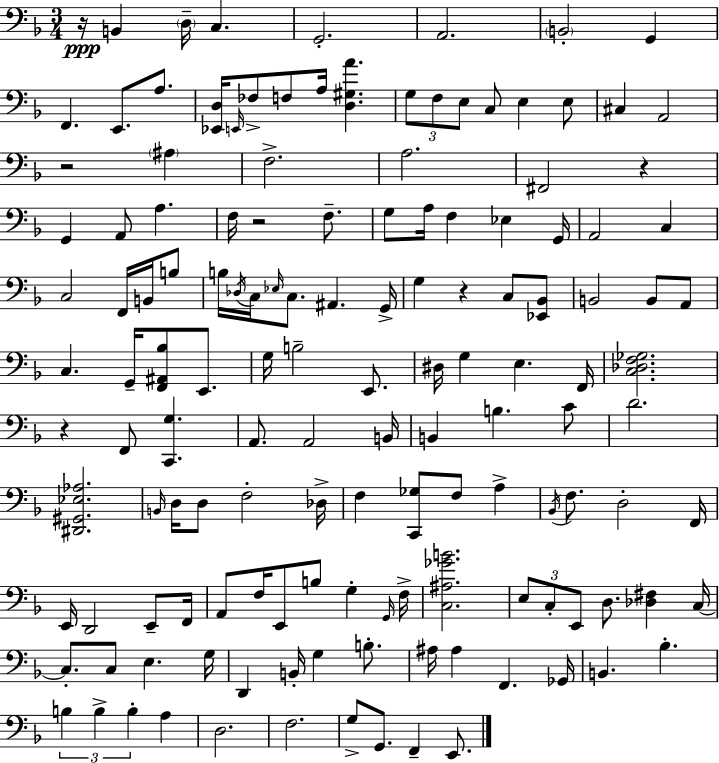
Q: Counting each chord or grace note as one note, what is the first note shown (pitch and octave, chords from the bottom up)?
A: B2